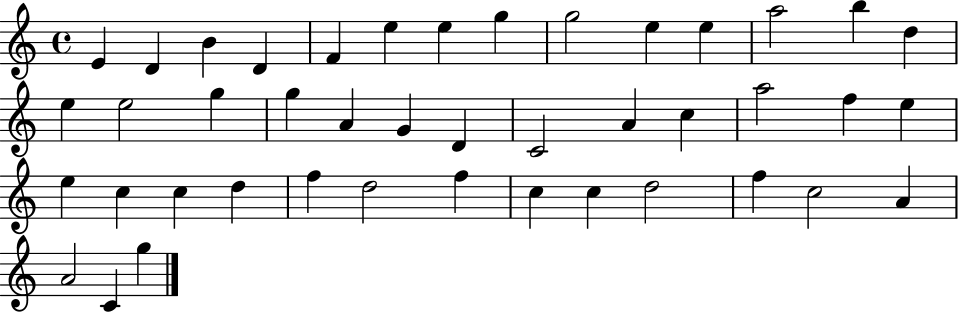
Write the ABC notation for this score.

X:1
T:
M:C
L:1/8
K:C
E2 D2 B2 D2 | F2 e2 e2 g2 | g4 e2 e2 | a4 b2 d2 |
e2 e4 g2 | g2 A2 G2 D2 | C4 A2 c2 | a4 f2 e2 |
e2 c2 c2 d2 | f2 d4 f2 | c2 c2 d4 | f2 c4 A2 |
A4 C2 g2 |]